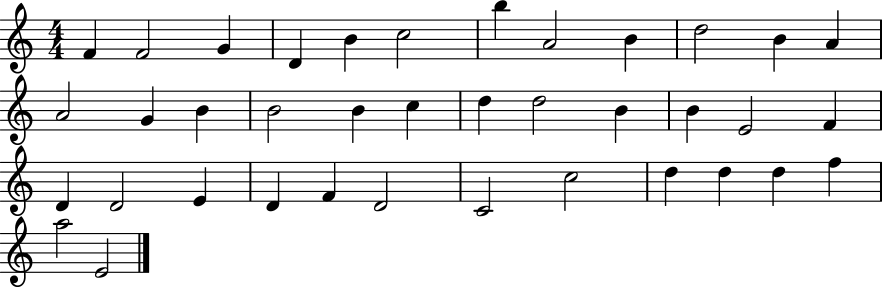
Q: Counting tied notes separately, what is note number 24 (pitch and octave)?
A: F4